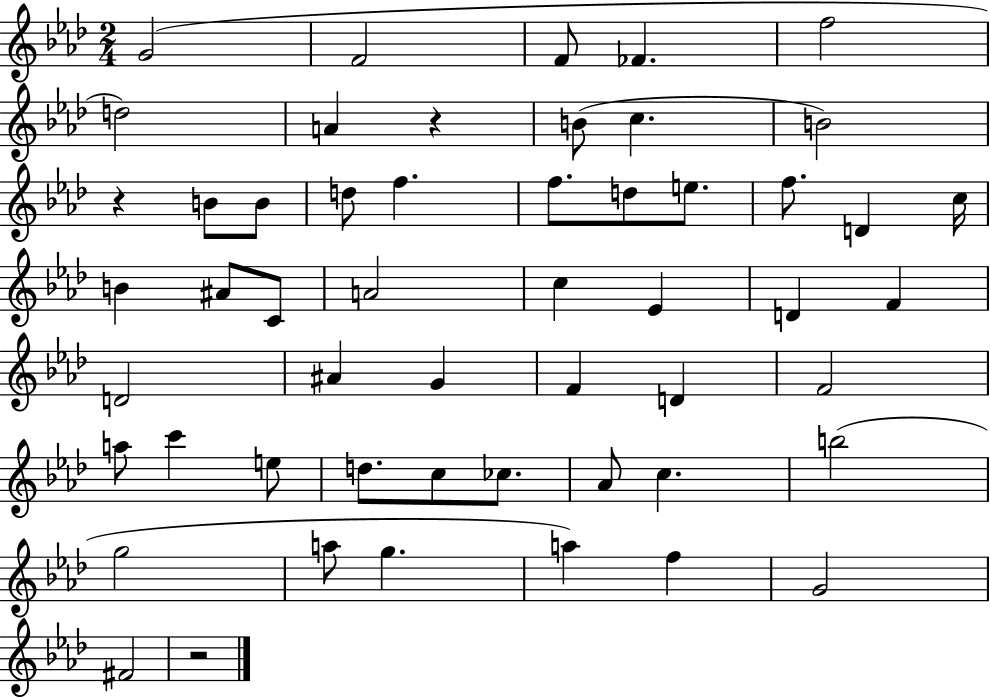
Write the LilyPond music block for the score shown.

{
  \clef treble
  \numericTimeSignature
  \time 2/4
  \key aes \major
  g'2( | f'2 | f'8 fes'4. | f''2 | \break d''2) | a'4 r4 | b'8( c''4. | b'2) | \break r4 b'8 b'8 | d''8 f''4. | f''8. d''8 e''8. | f''8. d'4 c''16 | \break b'4 ais'8 c'8 | a'2 | c''4 ees'4 | d'4 f'4 | \break d'2 | ais'4 g'4 | f'4 d'4 | f'2 | \break a''8 c'''4 e''8 | d''8. c''8 ces''8. | aes'8 c''4. | b''2( | \break g''2 | a''8 g''4. | a''4) f''4 | g'2 | \break fis'2 | r2 | \bar "|."
}